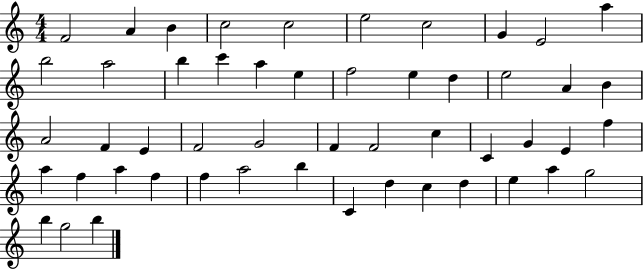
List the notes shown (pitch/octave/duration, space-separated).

F4/h A4/q B4/q C5/h C5/h E5/h C5/h G4/q E4/h A5/q B5/h A5/h B5/q C6/q A5/q E5/q F5/h E5/q D5/q E5/h A4/q B4/q A4/h F4/q E4/q F4/h G4/h F4/q F4/h C5/q C4/q G4/q E4/q F5/q A5/q F5/q A5/q F5/q F5/q A5/h B5/q C4/q D5/q C5/q D5/q E5/q A5/q G5/h B5/q G5/h B5/q